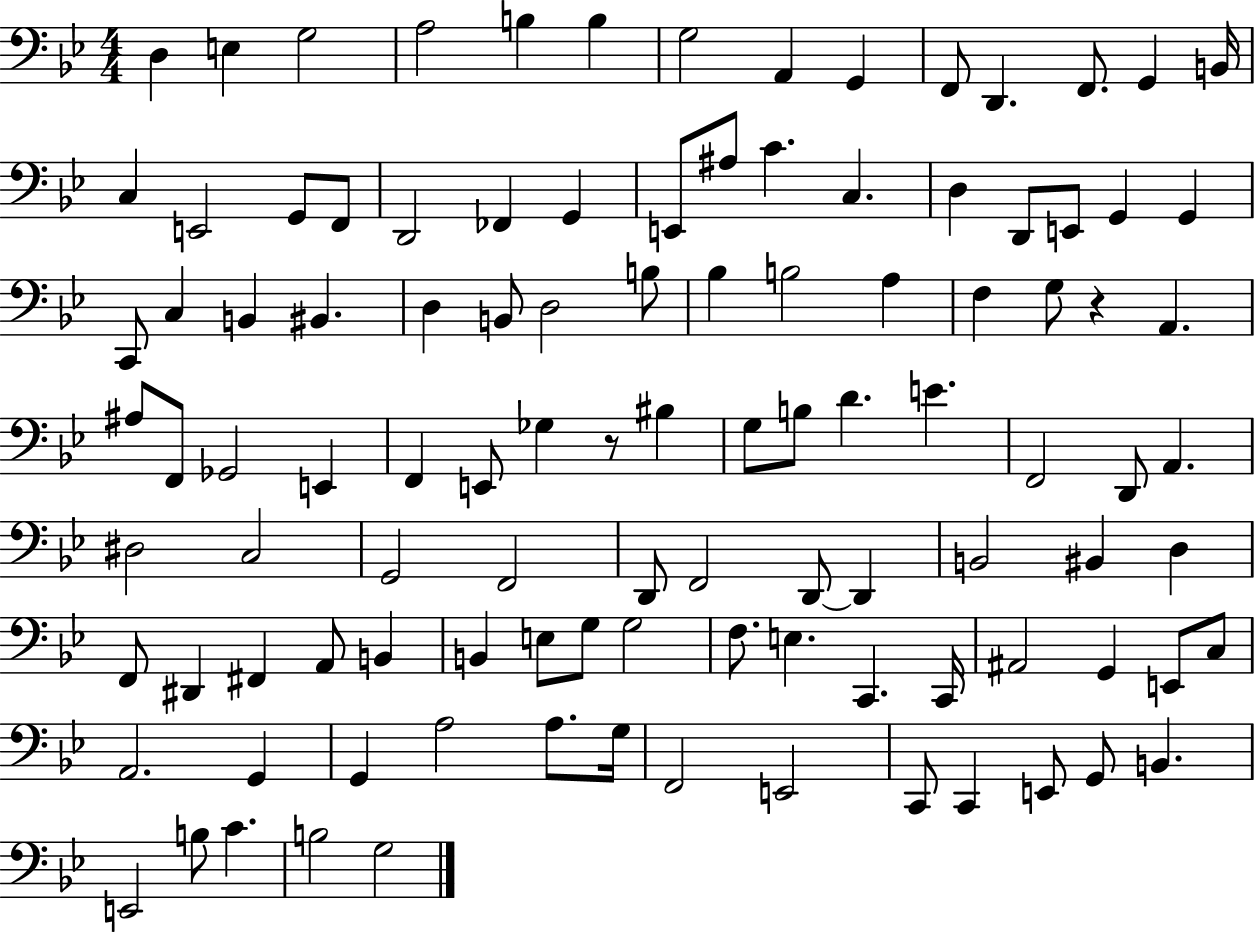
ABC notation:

X:1
T:
M:4/4
L:1/8
K:Bb clef=bass
D,2 =E,2 G,4 | A,4 =B,2 =B,2 | G,4 A,,2 G,,2 | F,, D,,3 F,,3/2 G,,2 =B,,/2 |
C,2 =E,,4 G,, F,, | D,,4 _F,,2 G,,2 | =E,, ^A, C3 C,3 | D,2 D,, =E,, G,,2 G,,2 |
C,, C,2 =B,,2 ^B,,3 | D,2 =B,, D,4 =B, | B,2 =B,4 A,2 | F,2 G, z2 A,,3 |
^A, F,, _G,,4 =E,,2 | F,,2 =E,, _G,2 z ^B,2 | G, =B, D3 =E3 | F,,4 D,, A,,3 |
^D,4 C,4 | G,,4 F,,4 | D,, F,,4 D,,- D,,2 | =B,,4 ^B,,2 D,2 |
F,, ^D,,2 ^F,,2 A,, =B,,2 | =B,,2 =E, G, G,4 | F,3/2 =E,3 C,,3 C,,/2 | ^A,,4 G,,2 =E,, C, |
A,,6 G,,2 | G,,2 A,4 A,3/2 G,/2 | F,,4 =E,,4 | C,, C,,2 =E,, G,, =B,,3 |
=E,,4 =B, C3 | =B,4 G,4 |]